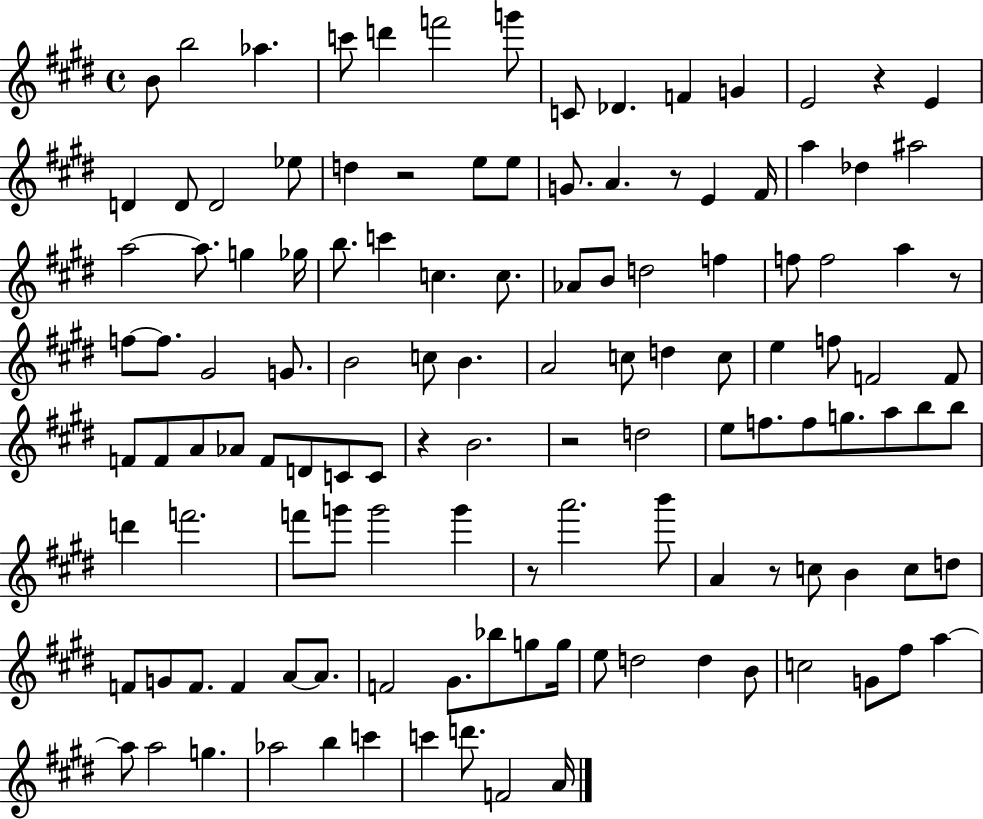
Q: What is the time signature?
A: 4/4